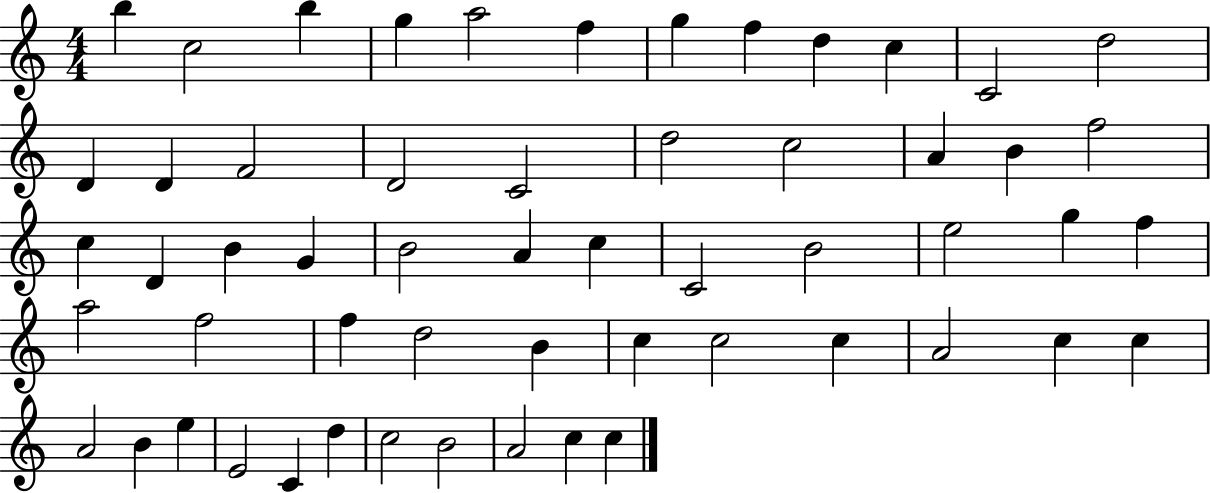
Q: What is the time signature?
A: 4/4